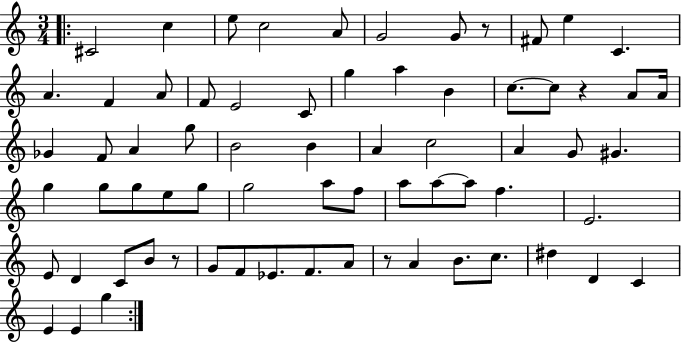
X:1
T:
M:3/4
L:1/8
K:C
|: ^C4 =c2 | e c4 A | G4 G z | ^F e2 C3 |
A3 F2 A | F E4 C | g2 a2 B2 | c3/2- c z2 A A/2 |
_G2 F A2 =g | B4 B2 | A2 c4 | A2 G ^G3 |
g2 g g e g | g4 a f | a a- a f3 | E6 |
E D2 C B z | G F _E3/2 F3/2 A | z A2 B3/2 c3/2 | ^d2 =D2 C2 |
E2 E2 g2 :|